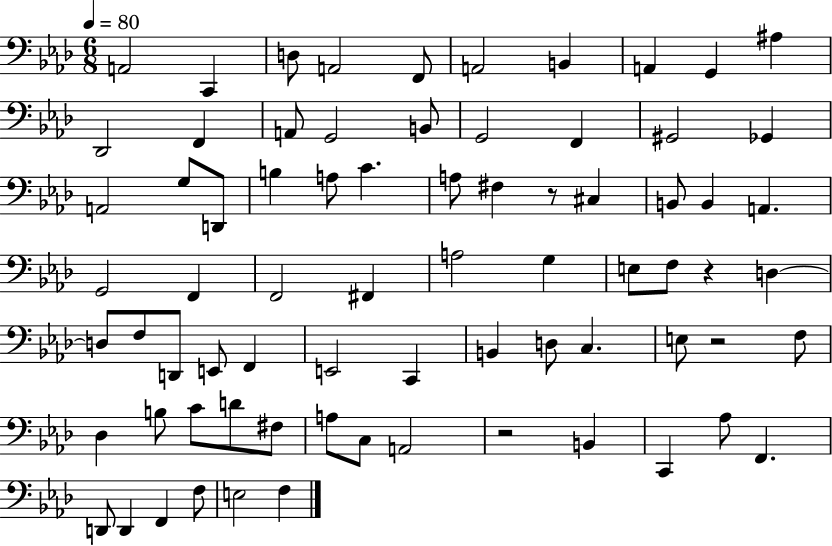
{
  \clef bass
  \numericTimeSignature
  \time 6/8
  \key aes \major
  \tempo 4 = 80
  a,2 c,4 | d8 a,2 f,8 | a,2 b,4 | a,4 g,4 ais4 | \break des,2 f,4 | a,8 g,2 b,8 | g,2 f,4 | gis,2 ges,4 | \break a,2 g8 d,8 | b4 a8 c'4. | a8 fis4 r8 cis4 | b,8 b,4 a,4. | \break g,2 f,4 | f,2 fis,4 | a2 g4 | e8 f8 r4 d4~ | \break d8 f8 d,8 e,8 f,4 | e,2 c,4 | b,4 d8 c4. | e8 r2 f8 | \break des4 b8 c'8 d'8 fis8 | a8 c8 a,2 | r2 b,4 | c,4 aes8 f,4. | \break d,8 d,4 f,4 f8 | e2 f4 | \bar "|."
}